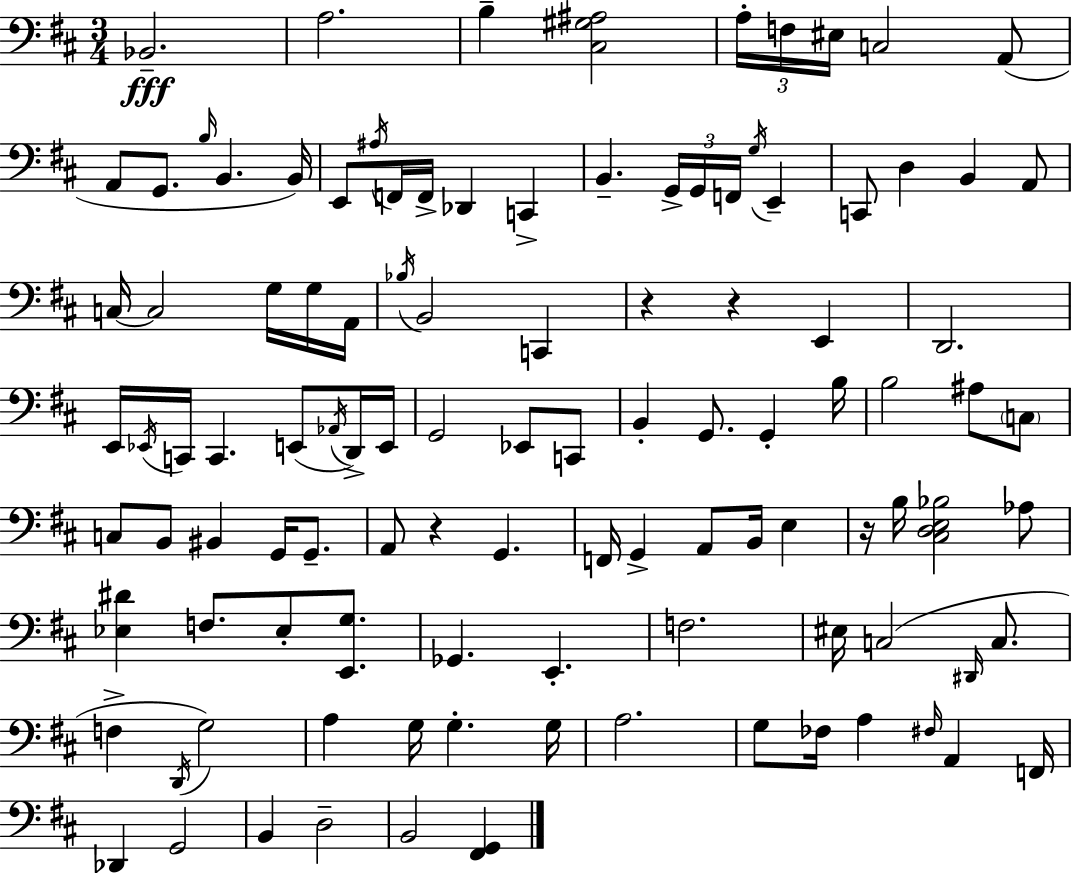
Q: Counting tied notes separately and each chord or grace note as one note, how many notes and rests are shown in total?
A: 108